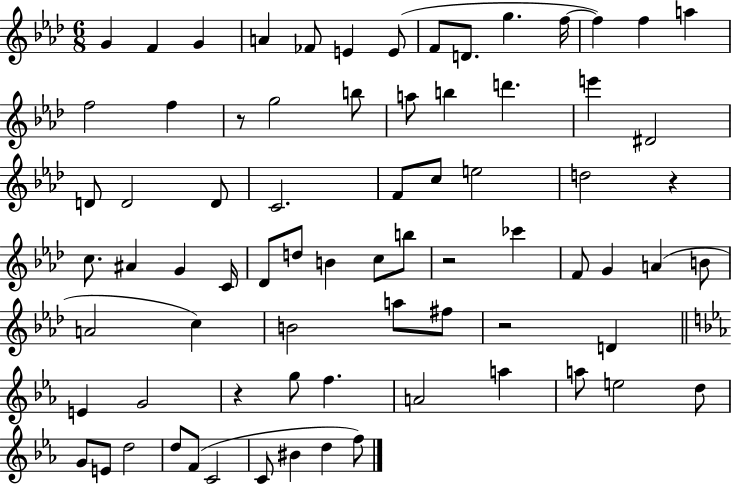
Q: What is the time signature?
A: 6/8